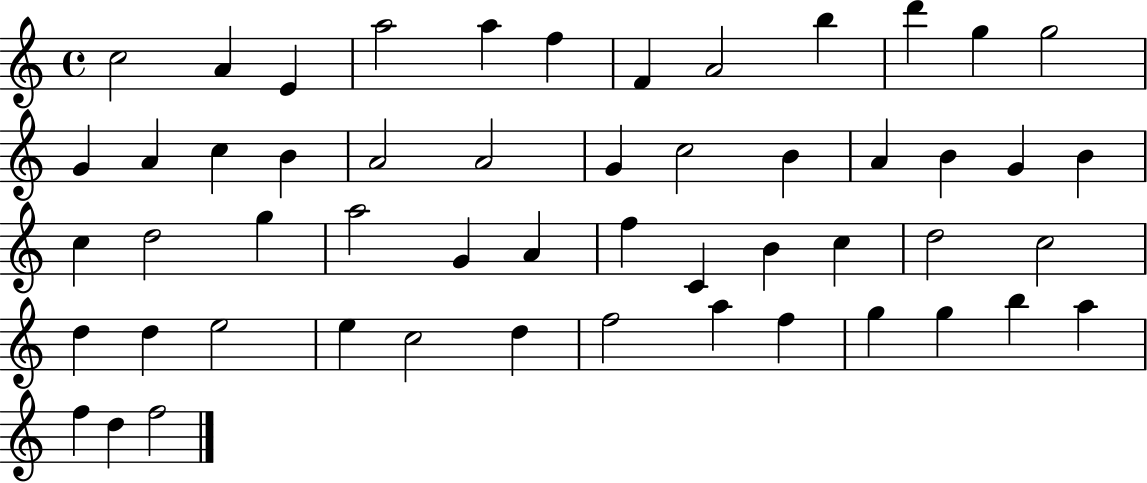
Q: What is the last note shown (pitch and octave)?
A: F5